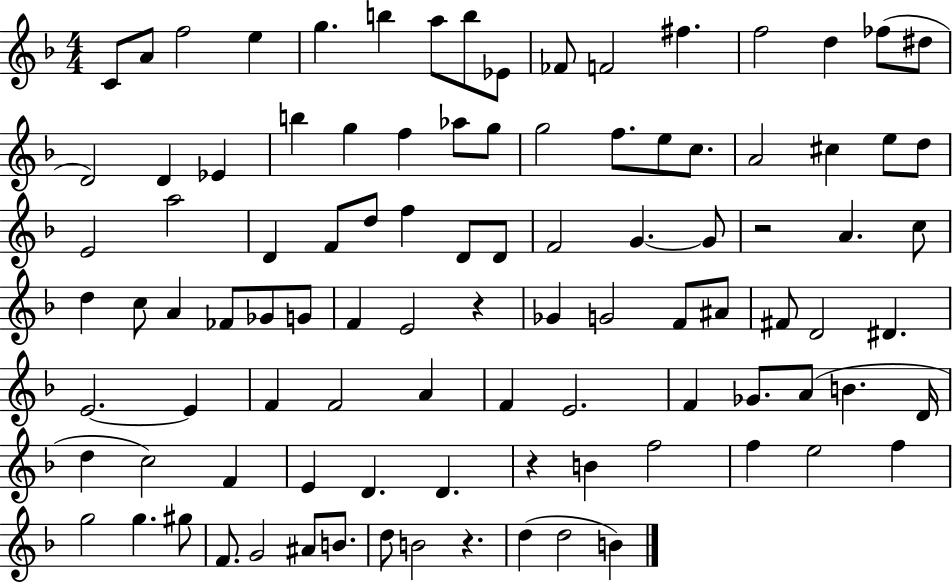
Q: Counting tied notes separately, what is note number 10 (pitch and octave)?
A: Fb4